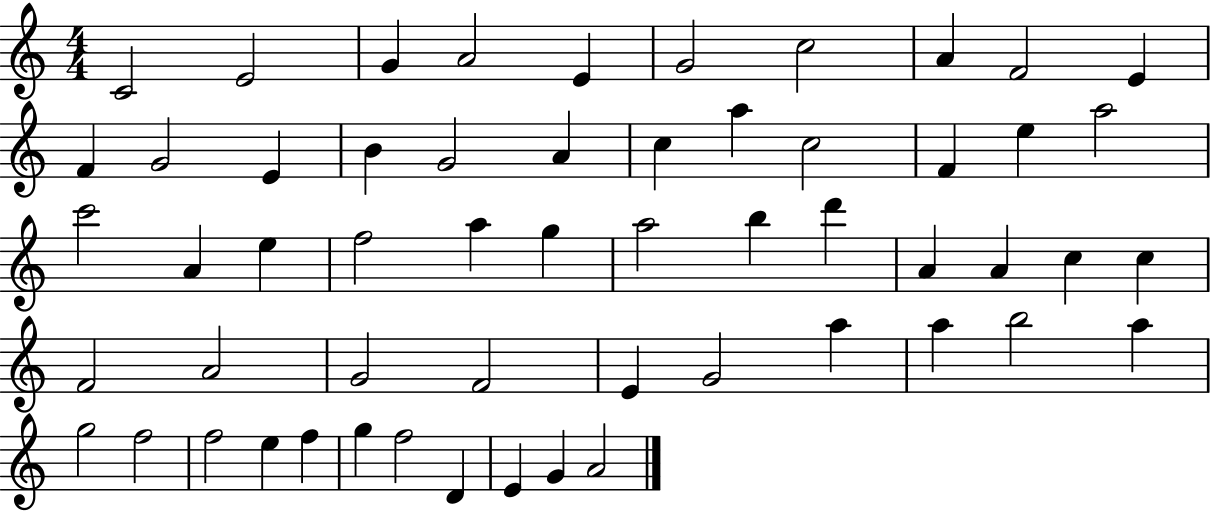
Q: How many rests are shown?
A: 0